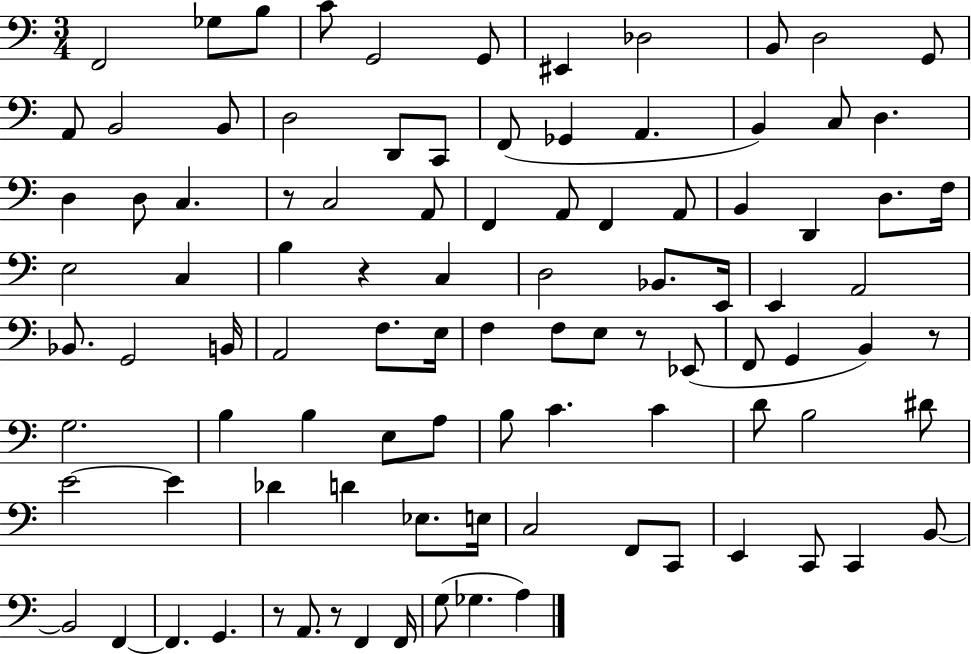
X:1
T:
M:3/4
L:1/8
K:C clef=bass
F,,4 _G, B, | C G,,4 G,, | ^E,,2 _D,4 | B,, D,4 G,, |
A,, B,,4 B,, | D,4 D,, C,, | (F,, _G,,2 A,,3 | B,,2) C, D,3 |
D,2 D, C,3 | z C,4 A,, | F,,2 A,, F,,2 A,, | B,,2 D,,2 D,3/2 F,/2 |
E,4 C,2 | B,2 z2 C,2 | D,4 _B,,3/2 E,,/2 | E,,2 A,,4 |
_B,,3/2 G,,4 =B,,/2 | A,,4 F,3/2 E,/2 | F,2 F, E, z (_E,, | F,, G,,2 B,,2) z |
G,6 | B,2 B,2 E, A, | B, C3 C2 | D B,4 ^D |
E4- E2 | _D2 =D2 _E,3/2 =E,/2 | C,4 F,, C,, | E,,2 C,, C,,2 B,,- |
B,,4 F,,2- | F,,3 G,,3 | z A,,3/2 z F,,2 F,,/2 | (G, _G,3 A,2) |]